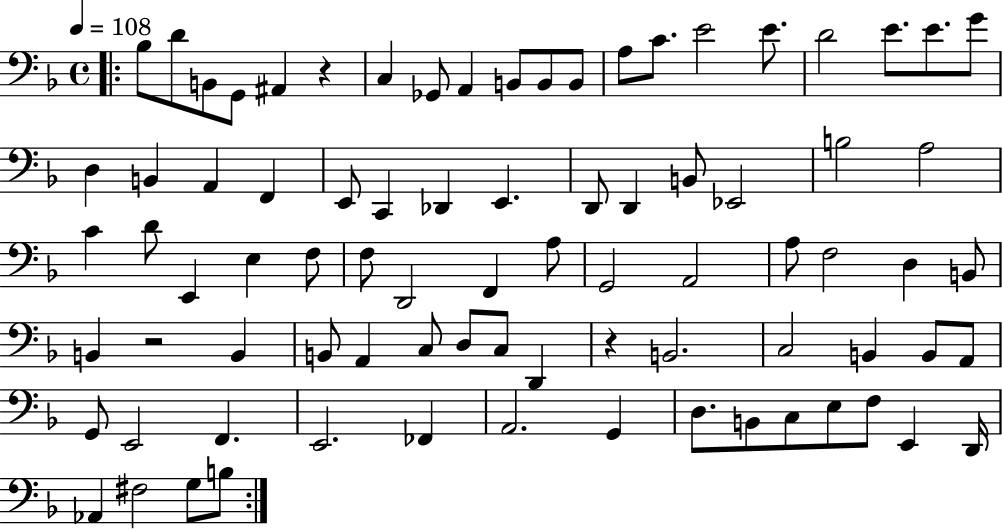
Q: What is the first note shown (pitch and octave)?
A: Bb3